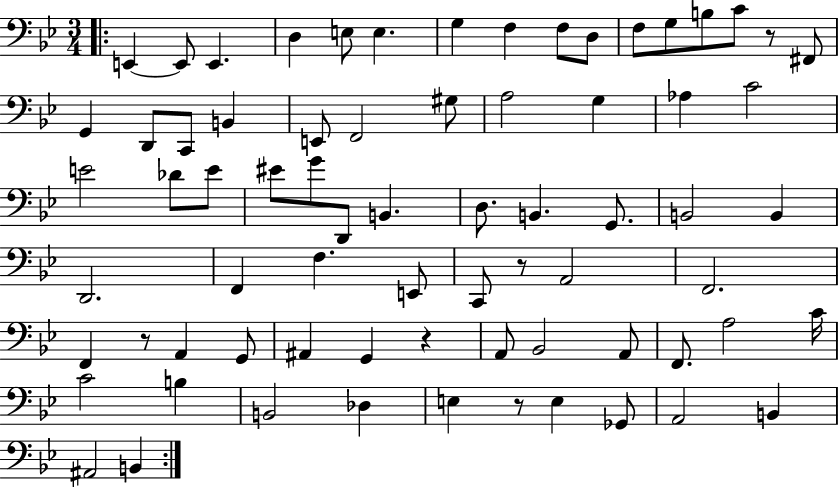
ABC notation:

X:1
T:
M:3/4
L:1/8
K:Bb clef=bass
|: =E,,2- =E,, =E,,3 | D,2 =E, =E,3 | G,2 F,2 F, D, | F, G, =B, C z ^F,, |
G,,2 D,, C,, =B,,2 | =E,, F,,4 ^G, | A,4 G,2 | _A,2 C4 |
=E4 _D =E | ^E G D,, =B,,3 | D,3/2 =B,,3 G,,3/2 | =B,,4 =B,,2 |
D,,6 | F,,2 F,3 =E,, | C,, z A,,4 | F,,6 |
F,,2 z A,,2 G,, | ^A,,2 G,,2 z2 | A,, B,,4 A,, | F,,3/2 A,4 C/2 |
C4 =B,2 | =B,,4 _D,2 | =E,2 z =E,2 _G,, | A,,4 =B,,2 |
^A,,4 =B,,2 :|